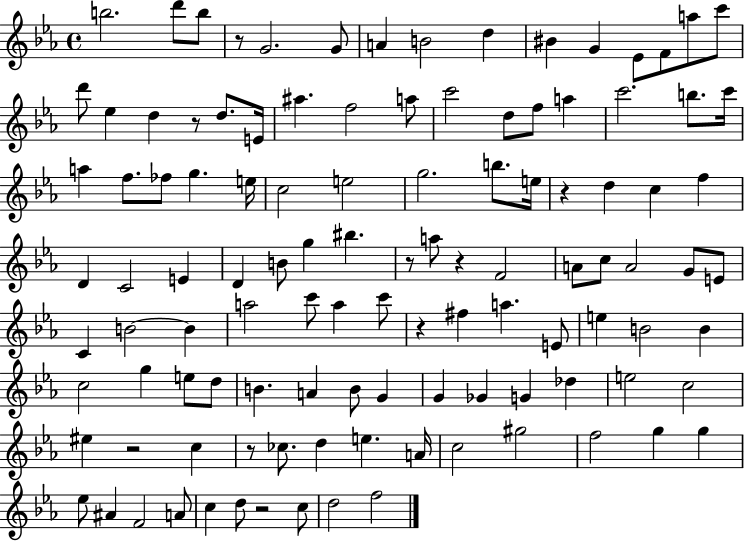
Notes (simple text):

B5/h. D6/e B5/e R/e G4/h. G4/e A4/q B4/h D5/q B#4/q G4/q Eb4/e F4/e A5/e C6/e D6/e Eb5/q D5/q R/e D5/e. E4/s A#5/q. F5/h A5/e C6/h D5/e F5/e A5/q C6/h. B5/e. C6/s A5/q F5/e. Fb5/e G5/q. E5/s C5/h E5/h G5/h. B5/e. E5/s R/q D5/q C5/q F5/q D4/q C4/h E4/q D4/q B4/e G5/q B#5/q. R/e A5/e R/q F4/h A4/e C5/e A4/h G4/e E4/e C4/q B4/h B4/q A5/h C6/e A5/q C6/e R/q F#5/q A5/q. E4/e E5/q B4/h B4/q C5/h G5/q E5/e D5/e B4/q. A4/q B4/e G4/q G4/q Gb4/q G4/q Db5/q E5/h C5/h E#5/q R/h C5/q R/e Cb5/e. D5/q E5/q. A4/s C5/h G#5/h F5/h G5/q G5/q Eb5/e A#4/q F4/h A4/e C5/q D5/e R/h C5/e D5/h F5/h